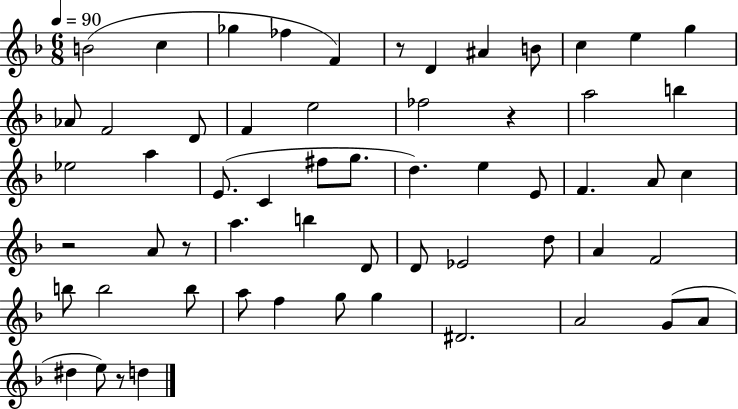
B4/h C5/q Gb5/q Fb5/q F4/q R/e D4/q A#4/q B4/e C5/q E5/q G5/q Ab4/e F4/h D4/e F4/q E5/h Fb5/h R/q A5/h B5/q Eb5/h A5/q E4/e. C4/q F#5/e G5/e. D5/q. E5/q E4/e F4/q. A4/e C5/q R/h A4/e R/e A5/q. B5/q D4/e D4/e Eb4/h D5/e A4/q F4/h B5/e B5/h B5/e A5/e F5/q G5/e G5/q D#4/h. A4/h G4/e A4/e D#5/q E5/e R/e D5/q